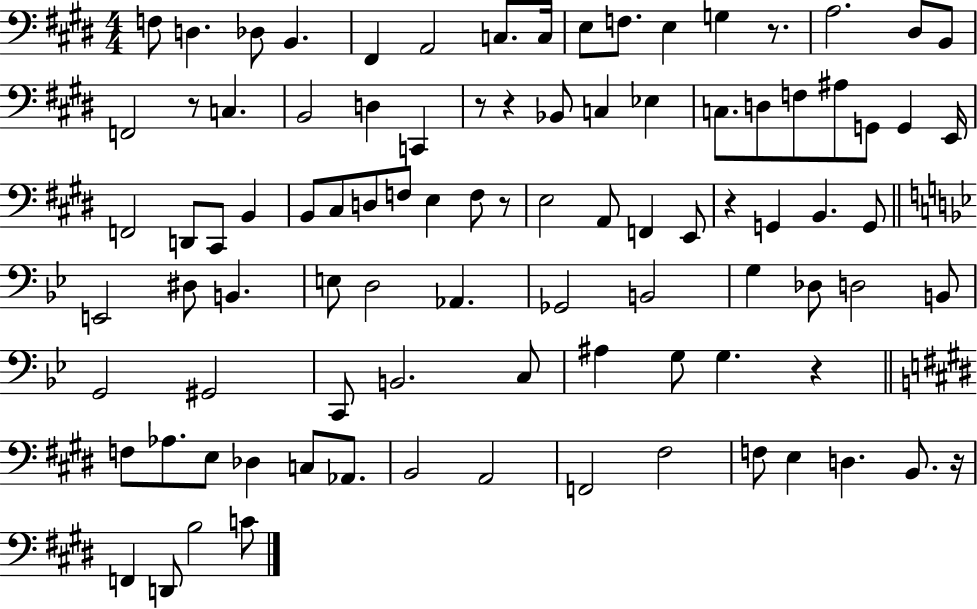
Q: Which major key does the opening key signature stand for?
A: E major